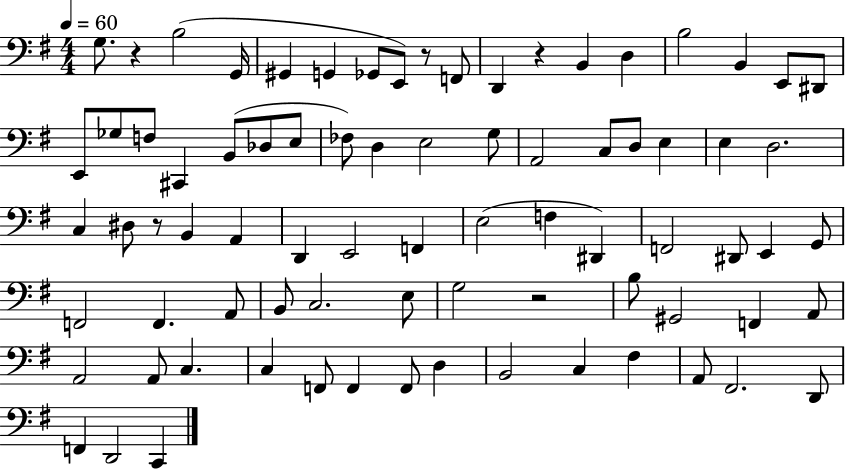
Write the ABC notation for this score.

X:1
T:
M:4/4
L:1/8
Q:1/4=60
K:G clef=bass
G,3/2 z2 (B,4 G,,/2 | ^G,,2 =G,,2 _G,, E,,) z =F,, | D,,2 z2 B,,2 D,2 | B,4 B,,2 E,, ^D,, |
E,, _G, =F, ^C,,2 (B,, _D, E, | _F,) D,2 E,4 G, | A,,4 C, D, E,2 | E,2 D,6 |
C,2 ^D, z B,,2 A,,2 | D,,2 E,,4 =F,,2 | (E,4 =F,2 ^D,,2) | =F,,4 ^D,, E,,2 G,, |
=F,,4 =F,,3 A,, | B,, C,6 E, | G,4 z4 | B, ^G,,4 =F,,2 A,, |
A,,4 A,, C,3 | C,2 =F,, =F,,2 =F,, D,2 | B,,4 C,2 F,2 | A,, F,,6 D,, |
=F,,2 D,,4 C,,2 |]